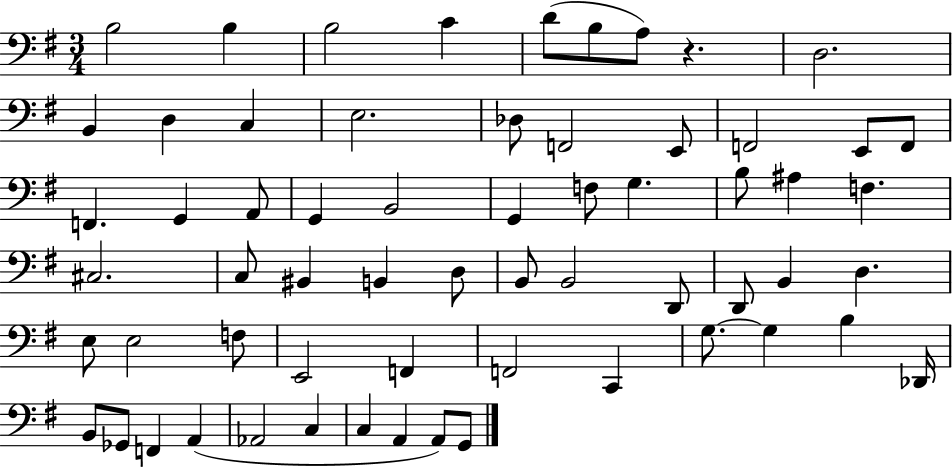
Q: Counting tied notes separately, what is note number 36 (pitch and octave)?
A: B2